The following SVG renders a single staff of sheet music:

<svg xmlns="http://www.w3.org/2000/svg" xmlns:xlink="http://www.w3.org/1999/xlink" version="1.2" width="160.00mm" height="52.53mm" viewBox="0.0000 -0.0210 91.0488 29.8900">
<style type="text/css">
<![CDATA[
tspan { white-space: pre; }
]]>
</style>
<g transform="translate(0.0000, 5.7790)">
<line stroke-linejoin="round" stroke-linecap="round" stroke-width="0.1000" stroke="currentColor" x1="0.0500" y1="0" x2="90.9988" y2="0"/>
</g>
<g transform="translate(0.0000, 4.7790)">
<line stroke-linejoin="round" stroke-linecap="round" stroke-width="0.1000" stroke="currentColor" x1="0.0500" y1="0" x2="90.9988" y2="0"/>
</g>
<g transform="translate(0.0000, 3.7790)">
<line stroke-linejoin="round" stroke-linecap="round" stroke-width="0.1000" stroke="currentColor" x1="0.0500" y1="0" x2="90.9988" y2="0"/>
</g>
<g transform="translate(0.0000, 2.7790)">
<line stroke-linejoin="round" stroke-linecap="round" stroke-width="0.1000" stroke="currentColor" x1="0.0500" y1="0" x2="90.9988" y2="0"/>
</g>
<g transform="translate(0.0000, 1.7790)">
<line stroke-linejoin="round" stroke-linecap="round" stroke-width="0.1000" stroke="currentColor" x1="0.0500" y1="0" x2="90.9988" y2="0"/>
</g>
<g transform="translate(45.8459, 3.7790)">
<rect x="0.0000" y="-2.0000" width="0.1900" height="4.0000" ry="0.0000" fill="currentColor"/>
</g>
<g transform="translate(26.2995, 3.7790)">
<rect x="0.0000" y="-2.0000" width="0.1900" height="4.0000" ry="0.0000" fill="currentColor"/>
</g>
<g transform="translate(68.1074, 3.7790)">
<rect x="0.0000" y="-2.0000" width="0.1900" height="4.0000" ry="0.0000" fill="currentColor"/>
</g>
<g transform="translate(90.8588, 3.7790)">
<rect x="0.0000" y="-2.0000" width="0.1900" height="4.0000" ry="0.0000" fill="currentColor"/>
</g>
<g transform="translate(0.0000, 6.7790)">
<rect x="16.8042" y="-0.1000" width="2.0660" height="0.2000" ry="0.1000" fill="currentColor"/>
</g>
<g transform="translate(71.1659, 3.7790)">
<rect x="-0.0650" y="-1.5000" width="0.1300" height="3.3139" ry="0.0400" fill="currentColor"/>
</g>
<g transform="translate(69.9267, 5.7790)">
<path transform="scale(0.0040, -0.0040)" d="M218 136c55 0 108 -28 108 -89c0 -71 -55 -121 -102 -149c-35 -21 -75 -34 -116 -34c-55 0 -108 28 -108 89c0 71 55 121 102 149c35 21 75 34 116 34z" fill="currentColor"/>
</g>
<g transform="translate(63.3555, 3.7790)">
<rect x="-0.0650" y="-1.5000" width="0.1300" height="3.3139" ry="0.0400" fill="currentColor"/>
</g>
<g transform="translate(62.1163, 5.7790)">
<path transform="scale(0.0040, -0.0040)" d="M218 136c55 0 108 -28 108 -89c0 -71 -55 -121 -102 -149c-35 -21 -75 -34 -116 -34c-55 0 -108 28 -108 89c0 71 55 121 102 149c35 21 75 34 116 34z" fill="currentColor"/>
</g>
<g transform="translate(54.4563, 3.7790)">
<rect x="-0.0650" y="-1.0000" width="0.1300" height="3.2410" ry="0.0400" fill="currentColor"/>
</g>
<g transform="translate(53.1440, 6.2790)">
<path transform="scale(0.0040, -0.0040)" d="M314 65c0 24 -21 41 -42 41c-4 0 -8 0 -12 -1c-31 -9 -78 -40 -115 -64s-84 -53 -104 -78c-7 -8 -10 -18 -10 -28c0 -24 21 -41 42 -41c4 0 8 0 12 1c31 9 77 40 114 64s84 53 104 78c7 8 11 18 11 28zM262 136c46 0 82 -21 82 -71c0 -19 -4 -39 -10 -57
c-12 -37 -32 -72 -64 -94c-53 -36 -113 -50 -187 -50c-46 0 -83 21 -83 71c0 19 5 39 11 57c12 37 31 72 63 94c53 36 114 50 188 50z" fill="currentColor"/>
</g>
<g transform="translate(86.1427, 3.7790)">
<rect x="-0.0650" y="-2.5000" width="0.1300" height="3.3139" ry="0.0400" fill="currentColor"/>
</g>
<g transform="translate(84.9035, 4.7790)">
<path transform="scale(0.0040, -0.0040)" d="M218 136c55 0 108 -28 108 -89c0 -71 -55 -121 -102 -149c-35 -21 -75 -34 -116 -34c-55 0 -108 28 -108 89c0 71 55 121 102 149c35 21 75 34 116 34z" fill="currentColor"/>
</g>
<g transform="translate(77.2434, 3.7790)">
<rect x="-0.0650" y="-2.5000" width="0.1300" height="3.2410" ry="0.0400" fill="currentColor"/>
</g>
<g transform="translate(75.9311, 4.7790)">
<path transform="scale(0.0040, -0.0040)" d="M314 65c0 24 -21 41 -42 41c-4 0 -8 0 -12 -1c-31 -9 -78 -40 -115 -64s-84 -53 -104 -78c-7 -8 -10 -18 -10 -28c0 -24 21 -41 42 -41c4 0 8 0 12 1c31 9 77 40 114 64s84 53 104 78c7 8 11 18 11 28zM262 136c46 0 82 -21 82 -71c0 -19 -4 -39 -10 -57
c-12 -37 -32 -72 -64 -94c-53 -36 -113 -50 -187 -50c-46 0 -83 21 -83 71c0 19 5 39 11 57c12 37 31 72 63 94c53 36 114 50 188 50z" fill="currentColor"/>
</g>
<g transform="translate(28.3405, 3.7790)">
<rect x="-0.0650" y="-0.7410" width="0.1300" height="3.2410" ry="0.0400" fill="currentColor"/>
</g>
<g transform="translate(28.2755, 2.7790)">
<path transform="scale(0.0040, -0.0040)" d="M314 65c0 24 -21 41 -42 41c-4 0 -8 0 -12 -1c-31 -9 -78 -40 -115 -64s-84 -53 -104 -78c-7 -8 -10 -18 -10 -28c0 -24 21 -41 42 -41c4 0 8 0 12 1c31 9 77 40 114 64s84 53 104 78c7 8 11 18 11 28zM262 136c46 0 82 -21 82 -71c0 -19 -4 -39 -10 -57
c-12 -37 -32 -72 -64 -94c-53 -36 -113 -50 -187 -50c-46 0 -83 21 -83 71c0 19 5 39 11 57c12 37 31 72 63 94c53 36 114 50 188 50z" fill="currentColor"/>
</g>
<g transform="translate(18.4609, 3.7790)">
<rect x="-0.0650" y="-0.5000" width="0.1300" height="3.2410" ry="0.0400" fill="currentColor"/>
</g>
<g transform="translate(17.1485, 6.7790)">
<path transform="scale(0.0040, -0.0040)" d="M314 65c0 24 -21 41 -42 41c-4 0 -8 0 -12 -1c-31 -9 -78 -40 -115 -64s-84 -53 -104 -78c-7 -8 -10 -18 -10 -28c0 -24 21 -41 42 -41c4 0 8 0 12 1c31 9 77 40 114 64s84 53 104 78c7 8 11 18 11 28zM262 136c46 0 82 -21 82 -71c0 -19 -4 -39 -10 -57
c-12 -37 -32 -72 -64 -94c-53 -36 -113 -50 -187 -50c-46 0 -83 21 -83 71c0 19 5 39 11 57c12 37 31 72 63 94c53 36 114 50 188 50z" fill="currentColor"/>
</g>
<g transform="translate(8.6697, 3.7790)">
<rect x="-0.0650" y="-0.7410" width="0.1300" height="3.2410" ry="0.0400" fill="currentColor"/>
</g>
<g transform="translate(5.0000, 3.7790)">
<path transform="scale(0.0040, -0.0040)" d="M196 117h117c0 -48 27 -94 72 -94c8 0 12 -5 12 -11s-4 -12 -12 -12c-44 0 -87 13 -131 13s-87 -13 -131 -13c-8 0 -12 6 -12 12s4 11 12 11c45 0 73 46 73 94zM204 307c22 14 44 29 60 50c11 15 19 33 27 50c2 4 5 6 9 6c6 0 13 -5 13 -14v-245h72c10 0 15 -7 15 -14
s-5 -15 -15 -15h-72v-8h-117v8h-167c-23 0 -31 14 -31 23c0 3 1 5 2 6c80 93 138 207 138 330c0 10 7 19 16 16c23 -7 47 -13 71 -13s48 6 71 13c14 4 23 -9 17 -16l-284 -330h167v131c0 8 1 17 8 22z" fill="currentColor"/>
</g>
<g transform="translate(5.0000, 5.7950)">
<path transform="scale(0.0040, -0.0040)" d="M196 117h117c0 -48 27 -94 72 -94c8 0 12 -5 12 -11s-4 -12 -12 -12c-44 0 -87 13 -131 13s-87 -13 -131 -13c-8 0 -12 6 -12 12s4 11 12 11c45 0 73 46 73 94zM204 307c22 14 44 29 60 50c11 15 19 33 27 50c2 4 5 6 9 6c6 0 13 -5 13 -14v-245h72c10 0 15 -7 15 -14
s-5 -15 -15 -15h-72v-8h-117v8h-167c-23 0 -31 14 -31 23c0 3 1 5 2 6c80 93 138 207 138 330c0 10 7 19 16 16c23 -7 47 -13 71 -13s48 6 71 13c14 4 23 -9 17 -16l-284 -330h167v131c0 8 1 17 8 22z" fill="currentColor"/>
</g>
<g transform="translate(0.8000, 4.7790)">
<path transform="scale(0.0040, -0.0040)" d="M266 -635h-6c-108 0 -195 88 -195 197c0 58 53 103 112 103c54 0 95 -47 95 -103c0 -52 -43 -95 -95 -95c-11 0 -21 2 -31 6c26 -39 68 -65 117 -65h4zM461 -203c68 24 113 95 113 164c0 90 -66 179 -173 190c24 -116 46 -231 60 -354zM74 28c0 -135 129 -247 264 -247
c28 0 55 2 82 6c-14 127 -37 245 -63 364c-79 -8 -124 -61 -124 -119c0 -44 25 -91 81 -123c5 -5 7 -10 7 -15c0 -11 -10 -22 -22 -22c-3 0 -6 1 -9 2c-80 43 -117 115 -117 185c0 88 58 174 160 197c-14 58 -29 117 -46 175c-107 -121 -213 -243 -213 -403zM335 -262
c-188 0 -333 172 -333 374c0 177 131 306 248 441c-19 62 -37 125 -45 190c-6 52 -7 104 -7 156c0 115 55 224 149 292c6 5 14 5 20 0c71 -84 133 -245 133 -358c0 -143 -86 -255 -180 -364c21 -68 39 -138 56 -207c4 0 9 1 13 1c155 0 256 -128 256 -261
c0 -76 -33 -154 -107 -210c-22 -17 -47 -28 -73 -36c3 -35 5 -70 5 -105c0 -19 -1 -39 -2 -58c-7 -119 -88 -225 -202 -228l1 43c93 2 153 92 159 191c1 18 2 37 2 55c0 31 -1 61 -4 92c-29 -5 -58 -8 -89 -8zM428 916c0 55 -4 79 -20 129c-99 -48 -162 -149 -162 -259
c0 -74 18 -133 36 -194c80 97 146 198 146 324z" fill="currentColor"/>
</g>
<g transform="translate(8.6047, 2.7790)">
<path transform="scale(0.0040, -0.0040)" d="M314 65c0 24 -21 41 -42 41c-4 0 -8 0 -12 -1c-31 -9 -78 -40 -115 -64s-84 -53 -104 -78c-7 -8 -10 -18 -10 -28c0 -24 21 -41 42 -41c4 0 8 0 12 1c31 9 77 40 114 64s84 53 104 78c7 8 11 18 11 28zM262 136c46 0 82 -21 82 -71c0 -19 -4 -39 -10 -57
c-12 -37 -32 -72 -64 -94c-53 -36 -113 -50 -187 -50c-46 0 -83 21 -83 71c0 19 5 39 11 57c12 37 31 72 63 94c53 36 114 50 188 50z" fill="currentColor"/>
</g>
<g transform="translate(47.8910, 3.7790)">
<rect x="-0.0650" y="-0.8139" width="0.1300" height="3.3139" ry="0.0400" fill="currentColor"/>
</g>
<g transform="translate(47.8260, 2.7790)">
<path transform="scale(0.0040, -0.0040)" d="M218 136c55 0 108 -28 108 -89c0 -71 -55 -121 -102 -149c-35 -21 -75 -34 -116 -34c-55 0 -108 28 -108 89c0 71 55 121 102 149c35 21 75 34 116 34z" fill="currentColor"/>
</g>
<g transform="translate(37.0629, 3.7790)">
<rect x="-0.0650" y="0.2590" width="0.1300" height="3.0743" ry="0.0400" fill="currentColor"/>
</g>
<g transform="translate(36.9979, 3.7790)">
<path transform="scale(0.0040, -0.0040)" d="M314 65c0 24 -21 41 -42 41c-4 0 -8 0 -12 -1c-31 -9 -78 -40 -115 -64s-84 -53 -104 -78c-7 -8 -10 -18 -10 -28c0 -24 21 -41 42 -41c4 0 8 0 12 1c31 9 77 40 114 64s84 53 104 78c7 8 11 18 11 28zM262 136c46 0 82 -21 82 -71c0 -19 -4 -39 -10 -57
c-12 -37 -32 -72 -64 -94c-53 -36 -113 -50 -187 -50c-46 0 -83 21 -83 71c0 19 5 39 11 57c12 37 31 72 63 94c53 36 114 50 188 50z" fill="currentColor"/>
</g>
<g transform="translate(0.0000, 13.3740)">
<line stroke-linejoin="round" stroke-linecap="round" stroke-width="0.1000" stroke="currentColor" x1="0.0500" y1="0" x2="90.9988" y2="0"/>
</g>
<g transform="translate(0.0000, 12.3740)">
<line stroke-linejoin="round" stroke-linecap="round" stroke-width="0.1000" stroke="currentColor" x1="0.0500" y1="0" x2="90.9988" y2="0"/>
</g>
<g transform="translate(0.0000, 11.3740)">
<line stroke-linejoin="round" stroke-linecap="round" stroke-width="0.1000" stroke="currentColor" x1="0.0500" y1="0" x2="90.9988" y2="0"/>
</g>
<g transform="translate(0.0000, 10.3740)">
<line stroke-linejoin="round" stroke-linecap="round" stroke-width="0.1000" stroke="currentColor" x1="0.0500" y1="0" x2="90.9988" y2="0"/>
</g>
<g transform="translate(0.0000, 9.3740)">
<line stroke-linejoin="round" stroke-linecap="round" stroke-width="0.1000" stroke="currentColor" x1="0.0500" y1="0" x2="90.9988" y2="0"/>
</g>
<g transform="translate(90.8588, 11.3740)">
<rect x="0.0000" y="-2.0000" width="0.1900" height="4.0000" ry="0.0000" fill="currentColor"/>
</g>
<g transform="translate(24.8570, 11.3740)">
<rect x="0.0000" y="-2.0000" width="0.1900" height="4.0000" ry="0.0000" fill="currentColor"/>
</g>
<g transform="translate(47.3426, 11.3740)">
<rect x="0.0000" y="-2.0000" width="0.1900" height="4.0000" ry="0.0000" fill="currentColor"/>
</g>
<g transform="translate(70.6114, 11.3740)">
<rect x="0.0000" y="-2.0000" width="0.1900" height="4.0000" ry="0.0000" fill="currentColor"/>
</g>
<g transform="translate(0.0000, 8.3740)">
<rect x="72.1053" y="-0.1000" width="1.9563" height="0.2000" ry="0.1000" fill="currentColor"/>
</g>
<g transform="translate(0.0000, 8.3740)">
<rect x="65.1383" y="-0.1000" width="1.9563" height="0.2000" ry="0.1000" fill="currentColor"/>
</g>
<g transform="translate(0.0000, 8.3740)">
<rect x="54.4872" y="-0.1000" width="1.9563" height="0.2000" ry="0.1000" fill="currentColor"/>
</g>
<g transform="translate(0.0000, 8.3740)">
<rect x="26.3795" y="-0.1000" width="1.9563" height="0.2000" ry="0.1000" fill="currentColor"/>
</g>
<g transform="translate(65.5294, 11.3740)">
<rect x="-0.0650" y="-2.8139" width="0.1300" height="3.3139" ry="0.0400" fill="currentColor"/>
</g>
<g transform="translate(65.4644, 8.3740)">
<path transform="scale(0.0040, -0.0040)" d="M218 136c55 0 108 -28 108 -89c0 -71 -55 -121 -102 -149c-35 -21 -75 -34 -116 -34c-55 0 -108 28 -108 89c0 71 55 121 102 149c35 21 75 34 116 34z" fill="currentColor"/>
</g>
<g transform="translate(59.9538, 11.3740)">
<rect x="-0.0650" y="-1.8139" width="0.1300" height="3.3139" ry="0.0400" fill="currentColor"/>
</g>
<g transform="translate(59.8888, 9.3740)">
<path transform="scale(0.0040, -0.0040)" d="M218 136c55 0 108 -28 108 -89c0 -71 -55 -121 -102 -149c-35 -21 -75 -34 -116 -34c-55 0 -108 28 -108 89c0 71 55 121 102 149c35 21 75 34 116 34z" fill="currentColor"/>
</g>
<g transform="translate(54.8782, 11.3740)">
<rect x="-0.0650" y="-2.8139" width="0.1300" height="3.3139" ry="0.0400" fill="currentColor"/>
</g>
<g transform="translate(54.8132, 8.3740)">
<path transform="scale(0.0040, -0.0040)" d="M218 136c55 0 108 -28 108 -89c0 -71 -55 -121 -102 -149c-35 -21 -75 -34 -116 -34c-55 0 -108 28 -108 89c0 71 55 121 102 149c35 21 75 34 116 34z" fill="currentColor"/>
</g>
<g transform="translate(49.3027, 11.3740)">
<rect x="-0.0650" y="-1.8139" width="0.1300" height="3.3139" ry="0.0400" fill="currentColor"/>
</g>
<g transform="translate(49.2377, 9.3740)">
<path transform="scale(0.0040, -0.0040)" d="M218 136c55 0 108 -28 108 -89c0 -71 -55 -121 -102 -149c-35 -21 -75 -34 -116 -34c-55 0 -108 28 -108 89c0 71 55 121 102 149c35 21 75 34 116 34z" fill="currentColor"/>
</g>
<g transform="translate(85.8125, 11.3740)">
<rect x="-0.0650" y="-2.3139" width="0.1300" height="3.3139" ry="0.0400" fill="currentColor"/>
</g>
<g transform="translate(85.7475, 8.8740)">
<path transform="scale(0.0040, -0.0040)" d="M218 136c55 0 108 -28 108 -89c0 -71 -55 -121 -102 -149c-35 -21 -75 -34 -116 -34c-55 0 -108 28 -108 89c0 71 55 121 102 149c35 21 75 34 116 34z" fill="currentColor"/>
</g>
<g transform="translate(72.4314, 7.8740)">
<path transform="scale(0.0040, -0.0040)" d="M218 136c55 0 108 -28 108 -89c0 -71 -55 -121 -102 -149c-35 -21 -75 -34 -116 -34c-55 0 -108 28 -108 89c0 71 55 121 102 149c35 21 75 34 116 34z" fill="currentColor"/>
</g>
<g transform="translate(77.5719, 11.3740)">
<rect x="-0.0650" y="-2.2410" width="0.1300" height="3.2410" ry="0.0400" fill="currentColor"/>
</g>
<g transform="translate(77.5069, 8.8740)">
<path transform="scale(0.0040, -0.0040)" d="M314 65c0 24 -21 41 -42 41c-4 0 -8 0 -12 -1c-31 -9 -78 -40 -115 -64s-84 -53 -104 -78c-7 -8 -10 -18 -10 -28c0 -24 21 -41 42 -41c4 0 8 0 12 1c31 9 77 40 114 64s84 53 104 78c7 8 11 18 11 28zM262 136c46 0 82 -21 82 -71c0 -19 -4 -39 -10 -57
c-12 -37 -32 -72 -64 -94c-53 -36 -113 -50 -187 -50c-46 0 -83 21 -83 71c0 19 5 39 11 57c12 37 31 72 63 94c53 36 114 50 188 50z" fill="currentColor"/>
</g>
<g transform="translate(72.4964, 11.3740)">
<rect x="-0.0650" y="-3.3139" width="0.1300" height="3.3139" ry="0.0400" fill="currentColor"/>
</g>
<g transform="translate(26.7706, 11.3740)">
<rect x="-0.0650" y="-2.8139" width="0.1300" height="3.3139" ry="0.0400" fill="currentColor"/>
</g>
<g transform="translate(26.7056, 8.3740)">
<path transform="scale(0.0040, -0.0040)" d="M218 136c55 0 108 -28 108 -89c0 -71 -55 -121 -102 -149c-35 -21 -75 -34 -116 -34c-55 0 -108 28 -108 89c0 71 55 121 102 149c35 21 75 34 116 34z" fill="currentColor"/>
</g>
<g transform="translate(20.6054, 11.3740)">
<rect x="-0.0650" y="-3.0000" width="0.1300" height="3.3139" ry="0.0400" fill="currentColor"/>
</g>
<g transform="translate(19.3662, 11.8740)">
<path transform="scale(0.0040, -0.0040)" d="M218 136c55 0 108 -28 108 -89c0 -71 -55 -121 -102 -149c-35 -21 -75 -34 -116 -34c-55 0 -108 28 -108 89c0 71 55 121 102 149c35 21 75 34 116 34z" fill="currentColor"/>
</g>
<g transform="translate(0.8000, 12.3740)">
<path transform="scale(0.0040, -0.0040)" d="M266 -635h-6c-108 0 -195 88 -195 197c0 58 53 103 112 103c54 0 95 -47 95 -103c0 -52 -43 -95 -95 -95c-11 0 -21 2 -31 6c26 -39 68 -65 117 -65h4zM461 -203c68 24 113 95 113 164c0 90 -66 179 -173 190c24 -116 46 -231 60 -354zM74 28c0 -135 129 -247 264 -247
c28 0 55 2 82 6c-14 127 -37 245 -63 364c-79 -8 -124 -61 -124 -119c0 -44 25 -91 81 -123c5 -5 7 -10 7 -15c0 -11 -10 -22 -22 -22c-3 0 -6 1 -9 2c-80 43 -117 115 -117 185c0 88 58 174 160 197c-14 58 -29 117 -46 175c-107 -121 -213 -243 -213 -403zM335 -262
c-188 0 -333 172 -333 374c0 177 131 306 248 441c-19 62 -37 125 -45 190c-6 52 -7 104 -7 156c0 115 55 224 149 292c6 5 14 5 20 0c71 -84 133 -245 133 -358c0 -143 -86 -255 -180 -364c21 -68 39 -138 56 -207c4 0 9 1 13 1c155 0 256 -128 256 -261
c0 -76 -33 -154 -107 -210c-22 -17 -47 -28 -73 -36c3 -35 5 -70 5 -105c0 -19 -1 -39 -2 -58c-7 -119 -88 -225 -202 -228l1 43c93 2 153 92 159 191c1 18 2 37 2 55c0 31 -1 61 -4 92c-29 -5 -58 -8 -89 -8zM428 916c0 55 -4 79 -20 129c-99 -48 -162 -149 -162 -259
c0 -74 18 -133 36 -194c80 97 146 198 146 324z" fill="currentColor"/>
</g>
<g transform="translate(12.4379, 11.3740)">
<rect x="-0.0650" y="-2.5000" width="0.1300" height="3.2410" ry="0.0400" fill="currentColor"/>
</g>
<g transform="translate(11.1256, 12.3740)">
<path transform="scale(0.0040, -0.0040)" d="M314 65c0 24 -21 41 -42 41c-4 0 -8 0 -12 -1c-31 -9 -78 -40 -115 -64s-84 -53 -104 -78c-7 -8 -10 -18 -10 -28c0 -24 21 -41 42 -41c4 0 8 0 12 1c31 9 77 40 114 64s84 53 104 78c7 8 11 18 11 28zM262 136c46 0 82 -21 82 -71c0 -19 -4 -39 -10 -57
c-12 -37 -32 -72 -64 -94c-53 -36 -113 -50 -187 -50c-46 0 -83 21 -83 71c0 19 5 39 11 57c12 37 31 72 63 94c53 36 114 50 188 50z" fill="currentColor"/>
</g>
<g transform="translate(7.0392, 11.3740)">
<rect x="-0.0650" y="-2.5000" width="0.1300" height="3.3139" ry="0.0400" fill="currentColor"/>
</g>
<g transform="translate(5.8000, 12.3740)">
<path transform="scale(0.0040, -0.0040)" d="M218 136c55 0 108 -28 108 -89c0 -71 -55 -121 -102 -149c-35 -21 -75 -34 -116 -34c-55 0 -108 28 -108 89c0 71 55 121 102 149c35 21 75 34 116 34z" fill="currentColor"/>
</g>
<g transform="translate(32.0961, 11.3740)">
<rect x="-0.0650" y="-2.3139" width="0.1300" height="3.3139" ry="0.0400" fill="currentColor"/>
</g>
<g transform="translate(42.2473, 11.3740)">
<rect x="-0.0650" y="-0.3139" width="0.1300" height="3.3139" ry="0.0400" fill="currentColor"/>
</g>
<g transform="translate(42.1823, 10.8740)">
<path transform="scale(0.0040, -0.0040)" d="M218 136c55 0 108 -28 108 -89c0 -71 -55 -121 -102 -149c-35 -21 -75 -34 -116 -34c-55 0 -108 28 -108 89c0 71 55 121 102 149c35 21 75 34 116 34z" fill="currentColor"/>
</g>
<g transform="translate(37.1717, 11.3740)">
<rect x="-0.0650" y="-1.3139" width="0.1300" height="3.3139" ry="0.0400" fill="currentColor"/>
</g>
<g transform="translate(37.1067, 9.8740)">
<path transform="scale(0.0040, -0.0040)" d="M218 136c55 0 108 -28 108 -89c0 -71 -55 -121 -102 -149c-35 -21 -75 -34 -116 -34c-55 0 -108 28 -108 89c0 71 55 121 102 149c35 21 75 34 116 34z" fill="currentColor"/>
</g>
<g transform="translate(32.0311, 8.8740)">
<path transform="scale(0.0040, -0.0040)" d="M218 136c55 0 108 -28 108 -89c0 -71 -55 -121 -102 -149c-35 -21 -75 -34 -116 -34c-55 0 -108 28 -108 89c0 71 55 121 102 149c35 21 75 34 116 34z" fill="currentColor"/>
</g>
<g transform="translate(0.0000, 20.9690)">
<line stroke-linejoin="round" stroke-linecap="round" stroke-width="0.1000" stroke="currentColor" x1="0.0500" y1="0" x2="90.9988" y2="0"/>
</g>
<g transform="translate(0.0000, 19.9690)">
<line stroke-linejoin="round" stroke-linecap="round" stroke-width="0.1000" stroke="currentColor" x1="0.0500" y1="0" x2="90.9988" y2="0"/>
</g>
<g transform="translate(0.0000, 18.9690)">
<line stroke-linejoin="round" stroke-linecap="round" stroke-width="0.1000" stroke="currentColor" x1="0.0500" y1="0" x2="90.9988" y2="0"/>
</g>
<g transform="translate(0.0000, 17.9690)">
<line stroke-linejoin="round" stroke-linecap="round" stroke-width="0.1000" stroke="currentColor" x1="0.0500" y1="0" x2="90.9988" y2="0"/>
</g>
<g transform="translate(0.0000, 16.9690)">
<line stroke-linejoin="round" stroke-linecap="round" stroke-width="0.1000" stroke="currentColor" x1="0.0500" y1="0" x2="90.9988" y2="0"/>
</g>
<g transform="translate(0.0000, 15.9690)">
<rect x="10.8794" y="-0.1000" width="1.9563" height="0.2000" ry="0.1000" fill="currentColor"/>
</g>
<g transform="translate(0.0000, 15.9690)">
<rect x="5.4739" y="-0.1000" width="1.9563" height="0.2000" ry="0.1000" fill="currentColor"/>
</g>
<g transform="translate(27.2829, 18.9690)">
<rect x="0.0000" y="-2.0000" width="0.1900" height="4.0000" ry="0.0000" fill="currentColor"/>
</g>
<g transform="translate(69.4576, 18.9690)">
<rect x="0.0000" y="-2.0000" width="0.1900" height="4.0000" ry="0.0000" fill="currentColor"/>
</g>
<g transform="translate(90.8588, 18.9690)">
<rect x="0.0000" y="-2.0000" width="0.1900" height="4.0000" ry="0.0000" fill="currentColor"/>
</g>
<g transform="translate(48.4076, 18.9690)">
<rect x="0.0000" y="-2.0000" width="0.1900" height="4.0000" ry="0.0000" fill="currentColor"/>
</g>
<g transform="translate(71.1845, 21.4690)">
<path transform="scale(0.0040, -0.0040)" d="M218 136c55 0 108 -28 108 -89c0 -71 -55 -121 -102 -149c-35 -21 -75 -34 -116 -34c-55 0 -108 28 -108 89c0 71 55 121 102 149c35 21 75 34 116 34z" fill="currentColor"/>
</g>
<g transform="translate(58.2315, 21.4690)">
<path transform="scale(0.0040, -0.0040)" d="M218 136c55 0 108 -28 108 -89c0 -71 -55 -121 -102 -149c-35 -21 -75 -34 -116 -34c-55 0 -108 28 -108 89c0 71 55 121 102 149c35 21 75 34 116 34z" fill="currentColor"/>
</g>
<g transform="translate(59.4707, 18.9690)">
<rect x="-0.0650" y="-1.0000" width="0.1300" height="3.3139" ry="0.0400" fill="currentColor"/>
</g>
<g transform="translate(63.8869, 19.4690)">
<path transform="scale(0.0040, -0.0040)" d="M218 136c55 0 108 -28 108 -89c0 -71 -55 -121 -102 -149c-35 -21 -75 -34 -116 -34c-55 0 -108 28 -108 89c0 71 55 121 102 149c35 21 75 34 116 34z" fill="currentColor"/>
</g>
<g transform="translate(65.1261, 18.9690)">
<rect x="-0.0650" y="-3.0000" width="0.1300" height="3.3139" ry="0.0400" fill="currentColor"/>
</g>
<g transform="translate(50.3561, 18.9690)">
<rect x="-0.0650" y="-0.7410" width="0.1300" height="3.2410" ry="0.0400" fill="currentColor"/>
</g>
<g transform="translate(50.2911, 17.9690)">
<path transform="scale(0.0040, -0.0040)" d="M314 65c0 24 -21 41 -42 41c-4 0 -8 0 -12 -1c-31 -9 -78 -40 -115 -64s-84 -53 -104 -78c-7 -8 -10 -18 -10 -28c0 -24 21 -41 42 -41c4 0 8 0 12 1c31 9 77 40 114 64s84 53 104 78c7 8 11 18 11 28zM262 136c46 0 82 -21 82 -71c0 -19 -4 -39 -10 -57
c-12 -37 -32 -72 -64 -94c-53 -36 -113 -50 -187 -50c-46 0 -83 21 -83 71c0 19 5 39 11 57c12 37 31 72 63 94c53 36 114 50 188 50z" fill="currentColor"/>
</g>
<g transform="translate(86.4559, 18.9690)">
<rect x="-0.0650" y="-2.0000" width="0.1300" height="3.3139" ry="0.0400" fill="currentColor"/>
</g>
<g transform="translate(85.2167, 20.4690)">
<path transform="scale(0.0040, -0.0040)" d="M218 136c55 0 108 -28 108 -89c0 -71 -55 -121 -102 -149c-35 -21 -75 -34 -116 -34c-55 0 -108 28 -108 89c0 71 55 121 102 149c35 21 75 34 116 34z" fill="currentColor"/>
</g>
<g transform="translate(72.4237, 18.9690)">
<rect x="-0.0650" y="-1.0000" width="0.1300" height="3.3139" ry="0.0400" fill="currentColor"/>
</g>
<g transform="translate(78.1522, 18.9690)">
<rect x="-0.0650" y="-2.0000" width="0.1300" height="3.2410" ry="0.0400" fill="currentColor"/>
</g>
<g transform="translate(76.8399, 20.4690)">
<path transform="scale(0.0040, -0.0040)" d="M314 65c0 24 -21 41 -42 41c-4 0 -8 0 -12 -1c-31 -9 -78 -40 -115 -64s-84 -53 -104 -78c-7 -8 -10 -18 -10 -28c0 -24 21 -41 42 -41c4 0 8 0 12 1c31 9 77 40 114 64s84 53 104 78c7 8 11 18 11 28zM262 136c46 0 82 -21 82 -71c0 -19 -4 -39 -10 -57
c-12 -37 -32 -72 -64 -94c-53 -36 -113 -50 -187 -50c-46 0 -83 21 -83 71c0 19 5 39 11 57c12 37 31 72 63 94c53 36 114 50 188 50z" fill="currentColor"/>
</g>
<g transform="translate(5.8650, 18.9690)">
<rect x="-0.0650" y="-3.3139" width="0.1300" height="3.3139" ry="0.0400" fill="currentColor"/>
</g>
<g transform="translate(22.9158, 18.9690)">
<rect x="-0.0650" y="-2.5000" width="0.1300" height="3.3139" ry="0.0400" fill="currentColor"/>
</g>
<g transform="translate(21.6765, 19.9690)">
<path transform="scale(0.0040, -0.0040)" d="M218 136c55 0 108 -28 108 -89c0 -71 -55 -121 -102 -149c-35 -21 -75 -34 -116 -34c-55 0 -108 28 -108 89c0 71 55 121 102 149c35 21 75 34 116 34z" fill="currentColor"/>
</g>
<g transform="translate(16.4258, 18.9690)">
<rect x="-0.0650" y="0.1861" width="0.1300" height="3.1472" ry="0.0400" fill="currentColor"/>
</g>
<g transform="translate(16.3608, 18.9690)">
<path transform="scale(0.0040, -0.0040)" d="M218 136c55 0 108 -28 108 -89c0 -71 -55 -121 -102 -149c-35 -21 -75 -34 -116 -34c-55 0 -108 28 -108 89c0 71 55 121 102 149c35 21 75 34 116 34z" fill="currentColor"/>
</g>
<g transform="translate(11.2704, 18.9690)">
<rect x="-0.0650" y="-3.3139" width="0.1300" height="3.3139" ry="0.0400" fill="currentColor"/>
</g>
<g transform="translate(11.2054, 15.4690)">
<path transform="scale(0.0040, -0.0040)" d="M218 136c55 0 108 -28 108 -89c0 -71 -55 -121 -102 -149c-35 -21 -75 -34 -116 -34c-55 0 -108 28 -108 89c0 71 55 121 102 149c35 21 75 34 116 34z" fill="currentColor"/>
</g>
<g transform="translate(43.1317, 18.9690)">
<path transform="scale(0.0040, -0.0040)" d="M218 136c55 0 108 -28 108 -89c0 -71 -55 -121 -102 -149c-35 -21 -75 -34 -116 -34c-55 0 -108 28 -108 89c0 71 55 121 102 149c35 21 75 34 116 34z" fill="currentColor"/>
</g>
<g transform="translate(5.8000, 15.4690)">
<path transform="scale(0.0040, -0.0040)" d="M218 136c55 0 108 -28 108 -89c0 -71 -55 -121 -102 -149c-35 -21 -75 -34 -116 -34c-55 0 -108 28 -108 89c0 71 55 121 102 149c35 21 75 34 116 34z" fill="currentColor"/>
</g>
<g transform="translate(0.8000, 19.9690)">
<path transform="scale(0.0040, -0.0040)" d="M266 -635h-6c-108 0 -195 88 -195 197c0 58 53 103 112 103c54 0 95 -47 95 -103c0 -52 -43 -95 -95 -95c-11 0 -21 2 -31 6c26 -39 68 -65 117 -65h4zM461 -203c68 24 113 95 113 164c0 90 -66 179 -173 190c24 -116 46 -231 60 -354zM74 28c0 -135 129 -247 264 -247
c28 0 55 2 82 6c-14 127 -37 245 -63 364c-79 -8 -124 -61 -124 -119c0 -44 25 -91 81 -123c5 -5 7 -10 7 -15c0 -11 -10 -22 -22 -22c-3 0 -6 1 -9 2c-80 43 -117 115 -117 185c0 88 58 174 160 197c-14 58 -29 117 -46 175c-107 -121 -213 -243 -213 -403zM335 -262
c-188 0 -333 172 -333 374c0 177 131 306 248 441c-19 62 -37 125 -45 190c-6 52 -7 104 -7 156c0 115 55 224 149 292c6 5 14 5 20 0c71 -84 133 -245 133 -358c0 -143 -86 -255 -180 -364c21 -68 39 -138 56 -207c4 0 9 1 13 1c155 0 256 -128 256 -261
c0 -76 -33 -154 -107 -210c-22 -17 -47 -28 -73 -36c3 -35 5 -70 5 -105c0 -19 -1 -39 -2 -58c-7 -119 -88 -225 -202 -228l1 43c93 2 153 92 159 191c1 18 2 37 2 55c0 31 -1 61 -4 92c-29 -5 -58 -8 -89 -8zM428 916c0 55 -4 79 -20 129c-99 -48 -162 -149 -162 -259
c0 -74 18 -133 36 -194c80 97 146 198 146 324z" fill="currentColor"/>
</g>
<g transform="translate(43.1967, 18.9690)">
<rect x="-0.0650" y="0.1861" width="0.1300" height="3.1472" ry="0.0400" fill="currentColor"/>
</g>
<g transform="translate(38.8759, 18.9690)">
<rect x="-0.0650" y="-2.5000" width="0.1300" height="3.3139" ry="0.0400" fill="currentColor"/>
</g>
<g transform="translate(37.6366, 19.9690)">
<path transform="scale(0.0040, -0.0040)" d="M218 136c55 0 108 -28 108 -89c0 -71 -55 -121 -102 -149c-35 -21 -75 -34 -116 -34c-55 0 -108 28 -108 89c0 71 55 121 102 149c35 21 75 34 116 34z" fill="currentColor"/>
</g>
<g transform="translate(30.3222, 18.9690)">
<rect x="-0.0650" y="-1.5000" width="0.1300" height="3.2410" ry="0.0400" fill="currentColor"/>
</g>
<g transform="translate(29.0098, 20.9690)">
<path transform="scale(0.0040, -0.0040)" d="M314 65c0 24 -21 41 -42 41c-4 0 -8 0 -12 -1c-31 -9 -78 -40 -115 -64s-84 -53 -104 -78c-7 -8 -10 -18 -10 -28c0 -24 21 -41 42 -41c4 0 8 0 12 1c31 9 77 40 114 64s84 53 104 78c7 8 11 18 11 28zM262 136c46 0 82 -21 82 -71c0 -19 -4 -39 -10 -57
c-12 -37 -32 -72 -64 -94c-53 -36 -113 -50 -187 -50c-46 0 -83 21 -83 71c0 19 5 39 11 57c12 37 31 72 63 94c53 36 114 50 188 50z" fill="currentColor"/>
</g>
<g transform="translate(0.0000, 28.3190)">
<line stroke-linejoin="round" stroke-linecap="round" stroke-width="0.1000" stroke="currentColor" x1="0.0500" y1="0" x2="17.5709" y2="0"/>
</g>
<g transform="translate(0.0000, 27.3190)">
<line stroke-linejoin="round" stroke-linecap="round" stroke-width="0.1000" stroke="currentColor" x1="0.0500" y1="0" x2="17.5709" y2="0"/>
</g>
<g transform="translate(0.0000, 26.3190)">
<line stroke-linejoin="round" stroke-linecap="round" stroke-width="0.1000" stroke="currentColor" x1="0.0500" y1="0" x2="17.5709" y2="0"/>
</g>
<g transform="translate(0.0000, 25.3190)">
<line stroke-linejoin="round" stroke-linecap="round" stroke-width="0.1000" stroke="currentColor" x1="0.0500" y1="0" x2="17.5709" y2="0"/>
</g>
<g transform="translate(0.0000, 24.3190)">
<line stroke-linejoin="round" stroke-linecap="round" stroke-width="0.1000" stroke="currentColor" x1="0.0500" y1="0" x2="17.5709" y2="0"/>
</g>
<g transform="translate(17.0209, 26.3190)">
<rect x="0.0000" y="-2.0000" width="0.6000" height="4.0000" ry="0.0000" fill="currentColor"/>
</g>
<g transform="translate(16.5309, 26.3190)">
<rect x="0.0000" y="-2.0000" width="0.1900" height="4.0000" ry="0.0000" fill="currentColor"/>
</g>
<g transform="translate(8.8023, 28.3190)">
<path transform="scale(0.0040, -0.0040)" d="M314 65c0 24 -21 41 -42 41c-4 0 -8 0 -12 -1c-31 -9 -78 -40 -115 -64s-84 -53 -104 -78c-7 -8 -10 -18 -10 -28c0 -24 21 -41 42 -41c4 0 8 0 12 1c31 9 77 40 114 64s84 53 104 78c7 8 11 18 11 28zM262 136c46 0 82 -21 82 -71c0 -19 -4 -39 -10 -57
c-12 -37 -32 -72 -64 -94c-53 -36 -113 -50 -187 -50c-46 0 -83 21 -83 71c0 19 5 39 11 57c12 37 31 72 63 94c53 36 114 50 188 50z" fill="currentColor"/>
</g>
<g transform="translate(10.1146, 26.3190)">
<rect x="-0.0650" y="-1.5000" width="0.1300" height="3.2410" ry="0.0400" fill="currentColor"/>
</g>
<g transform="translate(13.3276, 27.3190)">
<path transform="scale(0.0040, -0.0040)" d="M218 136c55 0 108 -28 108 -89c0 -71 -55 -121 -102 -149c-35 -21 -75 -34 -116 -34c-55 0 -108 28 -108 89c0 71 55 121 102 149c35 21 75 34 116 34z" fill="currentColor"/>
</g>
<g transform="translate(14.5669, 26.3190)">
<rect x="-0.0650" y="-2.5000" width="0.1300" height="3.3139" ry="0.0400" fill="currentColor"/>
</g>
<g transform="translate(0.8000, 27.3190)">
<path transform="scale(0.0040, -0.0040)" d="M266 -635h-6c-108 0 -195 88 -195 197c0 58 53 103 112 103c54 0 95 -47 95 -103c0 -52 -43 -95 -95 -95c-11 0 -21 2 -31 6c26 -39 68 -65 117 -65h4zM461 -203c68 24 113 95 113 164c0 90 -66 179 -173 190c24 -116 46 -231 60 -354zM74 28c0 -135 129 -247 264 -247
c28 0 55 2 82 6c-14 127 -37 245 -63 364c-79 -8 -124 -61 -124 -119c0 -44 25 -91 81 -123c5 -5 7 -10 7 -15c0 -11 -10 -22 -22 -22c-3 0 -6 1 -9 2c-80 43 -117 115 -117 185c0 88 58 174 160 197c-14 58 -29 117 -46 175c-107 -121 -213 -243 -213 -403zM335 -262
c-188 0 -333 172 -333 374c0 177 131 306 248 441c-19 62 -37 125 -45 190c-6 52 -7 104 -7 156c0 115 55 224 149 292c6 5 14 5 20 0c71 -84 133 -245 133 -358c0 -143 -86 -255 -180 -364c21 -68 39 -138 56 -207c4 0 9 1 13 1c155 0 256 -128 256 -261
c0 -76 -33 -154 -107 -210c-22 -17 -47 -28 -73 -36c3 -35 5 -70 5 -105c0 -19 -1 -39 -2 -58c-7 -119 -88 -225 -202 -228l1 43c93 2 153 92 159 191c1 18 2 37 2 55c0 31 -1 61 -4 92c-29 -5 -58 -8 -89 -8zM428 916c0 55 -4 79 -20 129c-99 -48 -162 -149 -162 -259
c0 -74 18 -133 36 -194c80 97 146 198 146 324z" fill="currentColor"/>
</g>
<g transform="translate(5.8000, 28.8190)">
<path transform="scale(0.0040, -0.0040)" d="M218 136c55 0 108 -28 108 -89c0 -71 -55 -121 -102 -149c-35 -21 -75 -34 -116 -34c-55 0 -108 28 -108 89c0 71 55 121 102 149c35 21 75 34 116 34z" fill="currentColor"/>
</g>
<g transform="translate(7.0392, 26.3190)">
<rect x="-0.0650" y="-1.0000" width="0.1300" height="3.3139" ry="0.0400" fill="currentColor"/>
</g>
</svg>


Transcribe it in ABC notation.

X:1
T:
M:4/4
L:1/8
K:C
d4 C4 | d4 B4 | d2 D4 E2 | E2 G4 G2 |
G2 G4 A2 | a2 g2 e2 c2 | f2 a2 f2 a2 | b2 g4 g2 |
b2 b2 B2 G2 | E4 G2 B2 | d4 D2 A2 | D2 F4 F2 |
D2 E4 G2 |]